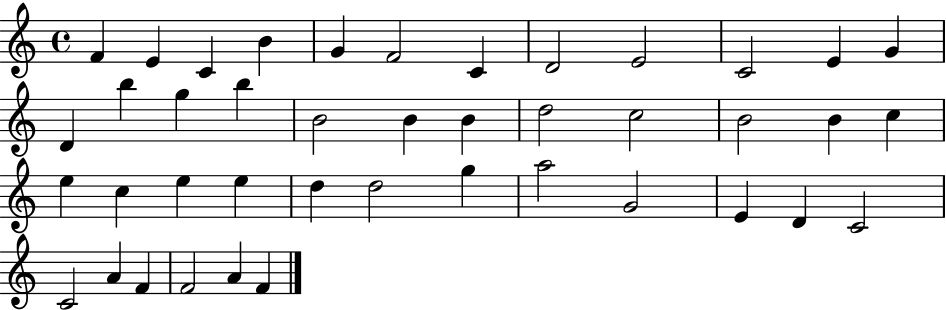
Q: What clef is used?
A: treble